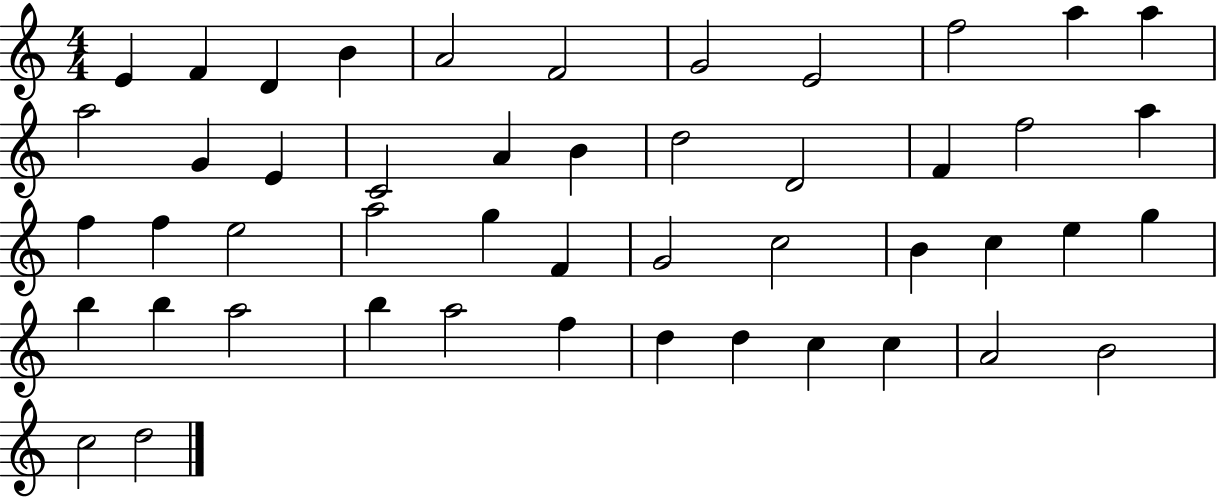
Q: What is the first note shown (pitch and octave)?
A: E4